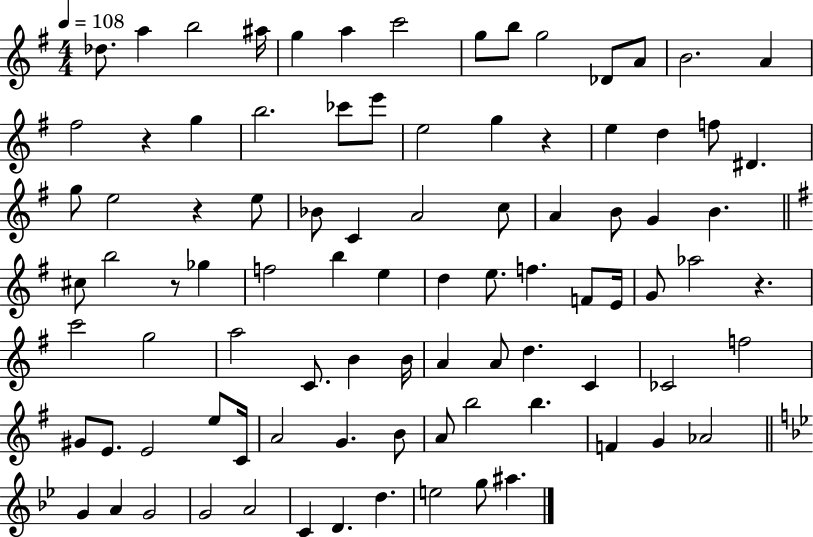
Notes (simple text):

Db5/e. A5/q B5/h A#5/s G5/q A5/q C6/h G5/e B5/e G5/h Db4/e A4/e B4/h. A4/q F#5/h R/q G5/q B5/h. Cb6/e E6/e E5/h G5/q R/q E5/q D5/q F5/e D#4/q. G5/e E5/h R/q E5/e Bb4/e C4/q A4/h C5/e A4/q B4/e G4/q B4/q. C#5/e B5/h R/e Gb5/q F5/h B5/q E5/q D5/q E5/e. F5/q. F4/e E4/s G4/e Ab5/h R/q. C6/h G5/h A5/h C4/e. B4/q B4/s A4/q A4/e D5/q. C4/q Cb4/h F5/h G#4/e E4/e. E4/h E5/e C4/s A4/h G4/q. B4/e A4/e B5/h B5/q. F4/q G4/q Ab4/h G4/q A4/q G4/h G4/h A4/h C4/q D4/q. D5/q. E5/h G5/e A#5/q.